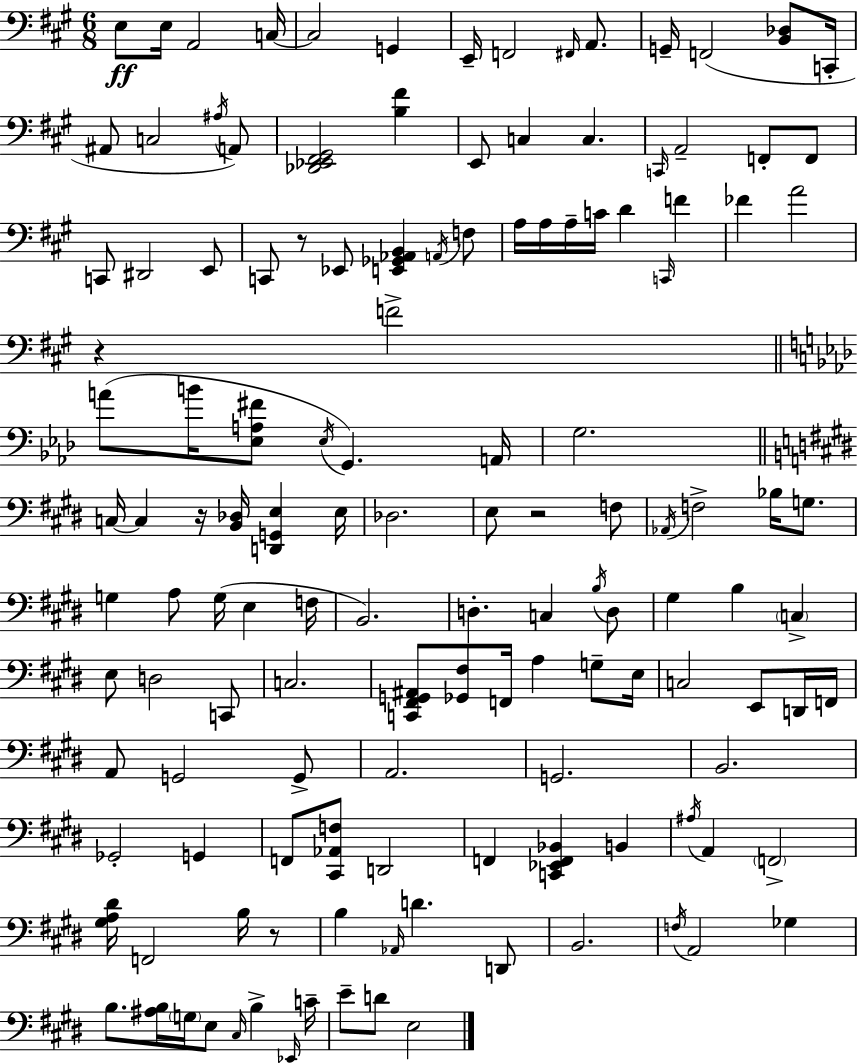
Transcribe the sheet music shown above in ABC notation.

X:1
T:
M:6/8
L:1/8
K:A clef=bass
!ff!E, E,/2 A,,4 =C,/2- | =C,4 =G,,2 | !tenuto!E,,/2 =F,,4 {^F,,/2} A,,3/2 | !tenuto!=G,,/2 (=F,,4 [B,,_D,] .=C,,/2 |
^A,, =C,4 {/^A,/2} =A,,) | [_D,,_E,,F,,G,,]4 [B,F]2 | E,, =C,2 =C,3 | {=C,,/2} !tenuto!A,,4 .=F,, =F,, |
=C,, ^D,,4 E,, | =C,, z _E,, [=E,,_G,,_A,,B,,]2 {/=A,,/2} =F, | A,/2 A,/2 !tenuto!A,/2 =C/2 D2 {=C,,/2} =F2 | _F2 A4 |
z2 !accent!=F4 ||
K:Fm clef=bass
(=A =B/2 [E,=A,^F] {/E,/2} G,,3) =A,,/2 | G,6 ||
K:E clef=bass
=C,/2- =C,2 z/2 [B,,_D,]/2 [=D,,=G,,E,]2 E,/2 | _D,6 | E, z4 =F, | {/_A,,/2} !accent!=F,4 _B,/2 =G,3/2 |
=G,2 A, (=G,/2 E,2 =F,/2 | B,,6) | .=D,3 =C,2 {/B,/2} =D, | G,2 B,2 !accent!=C,2 |
E, =D,4 =C,, | =C,6 | [=C,,F,,=G,,^A,,] [_G,,F,] =F,,/2 =A,2 !tenuto!=G, E,/2 | =C,4 E,, =D,,/2 =F,,/2 |
A,, =G,,4 !accent!=G,, | A,,6 | =G,,6 | B,,6 |
._G,,4 =G,,2 | =F,, [C,,_A,,=F,] =D,,4 | =F,,2 [=C,,_E,,=F,,_B,,]2 =B,,2 | {/^A,/2} =A,,2 !accent!=F,,4 |
[G,A,D]/2 =F,,4 B,/2 z | B,2 {_A,,/2} =D3 =D,, | B,,6 | {/=F,/2} A,,4 _G,2 |
B,3/2 [^A,B,]/2 =G,/2 E, {C,/2} !accent!B,2 {_E,,/2} !tenuto!=C/2 | !tenuto!E =D E,4 |]